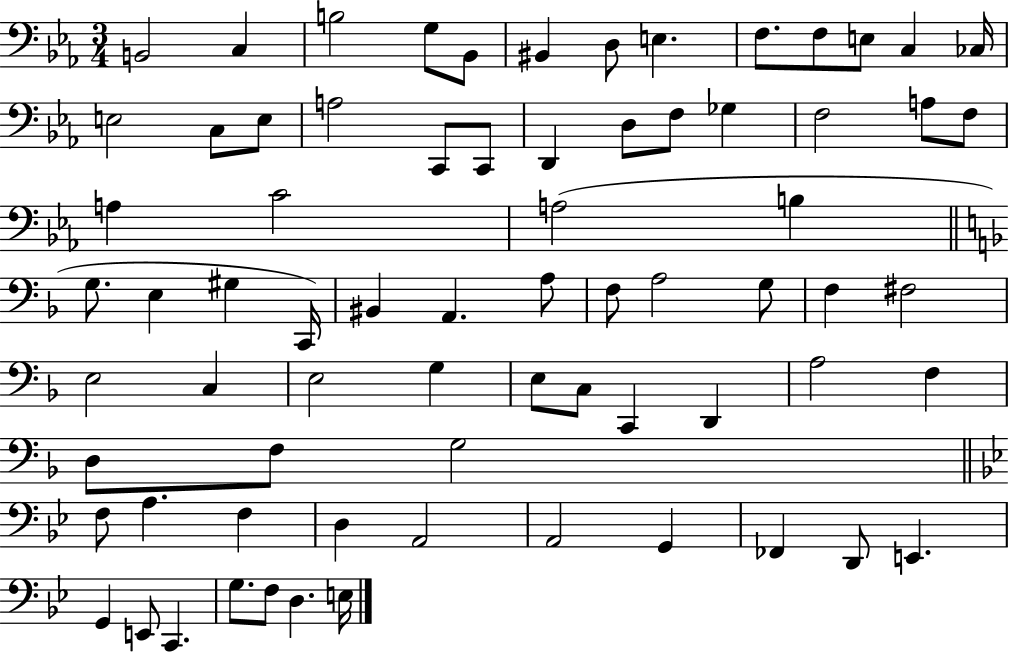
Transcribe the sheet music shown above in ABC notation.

X:1
T:
M:3/4
L:1/8
K:Eb clef=bass
=B,,4 C,2 | =B,4 G, _B,, | ^B,,2 D, =E,3 | F,3/2 F, =E, C,2 _C,/2 |
=E,4 C, =E, | =A,4 C,, C,, | D,,2 D, F, _G,2 | F,4 =A, F, |
=A,2 C4 | (=A,4 =B,2 ||
K:F clef=bass
G,3/2 E,2 ^G,2 C,,/2) | ^B,,2 A,,3 A, | F, A,4 G, | F,2 ^F,4 |
E,4 C,2 | E,4 G,2 | E, C, C,,2 D,,2 | A,4 F,2 |
D, F, G,4 ||
K:Gm clef=bass
F, A,3 F,2 | D,2 A,,4 | A,,4 G,,2 | _F,,2 D,, =E,,3 |
G,,2 =E,, C,,3 | G,3/2 F, D,3 =E,/2 |]